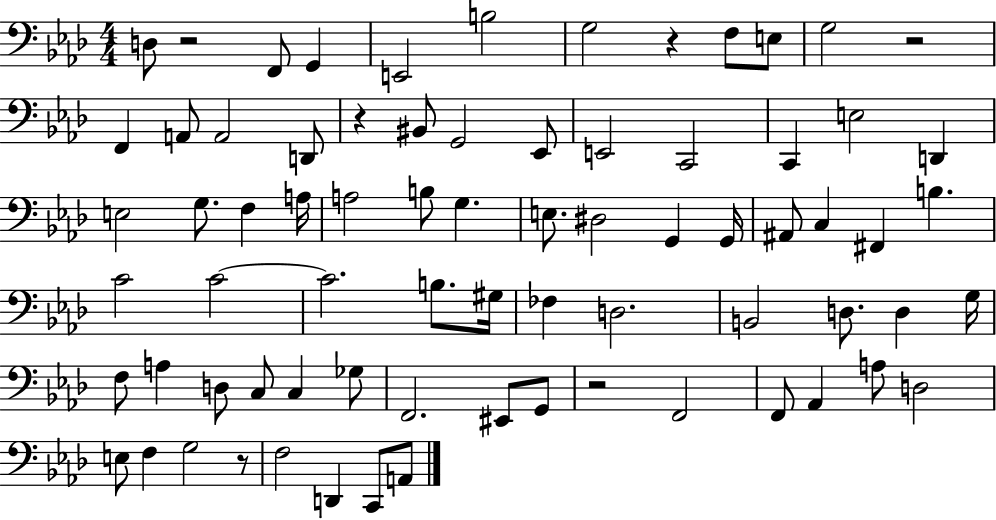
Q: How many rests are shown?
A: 6